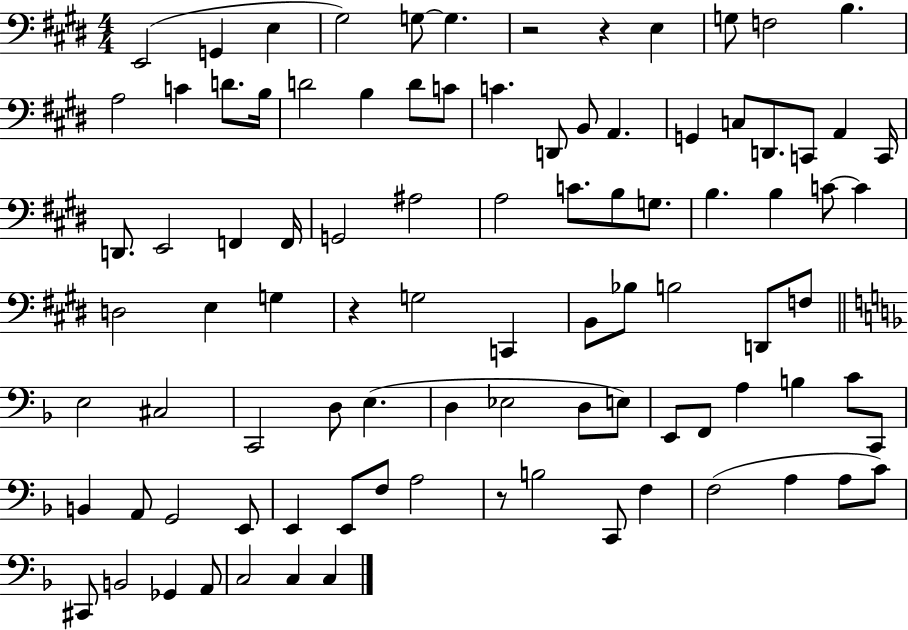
E2/h G2/q E3/q G#3/h G3/e G3/q. R/h R/q E3/q G3/e F3/h B3/q. A3/h C4/q D4/e. B3/s D4/h B3/q D4/e C4/e C4/q. D2/e B2/e A2/q. G2/q C3/e D2/e. C2/e A2/q C2/s D2/e. E2/h F2/q F2/s G2/h A#3/h A3/h C4/e. B3/e G3/e. B3/q. B3/q C4/e C4/q D3/h E3/q G3/q R/q G3/h C2/q B2/e Bb3/e B3/h D2/e F3/e E3/h C#3/h C2/h D3/e E3/q. D3/q Eb3/h D3/e E3/e E2/e F2/e A3/q B3/q C4/e C2/e B2/q A2/e G2/h E2/e E2/q E2/e F3/e A3/h R/e B3/h C2/e F3/q F3/h A3/q A3/e C4/e C#2/e B2/h Gb2/q A2/e C3/h C3/q C3/q